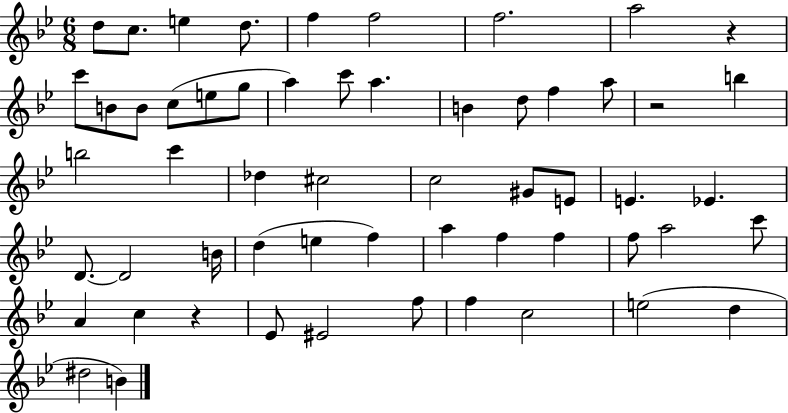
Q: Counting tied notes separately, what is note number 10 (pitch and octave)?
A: B4